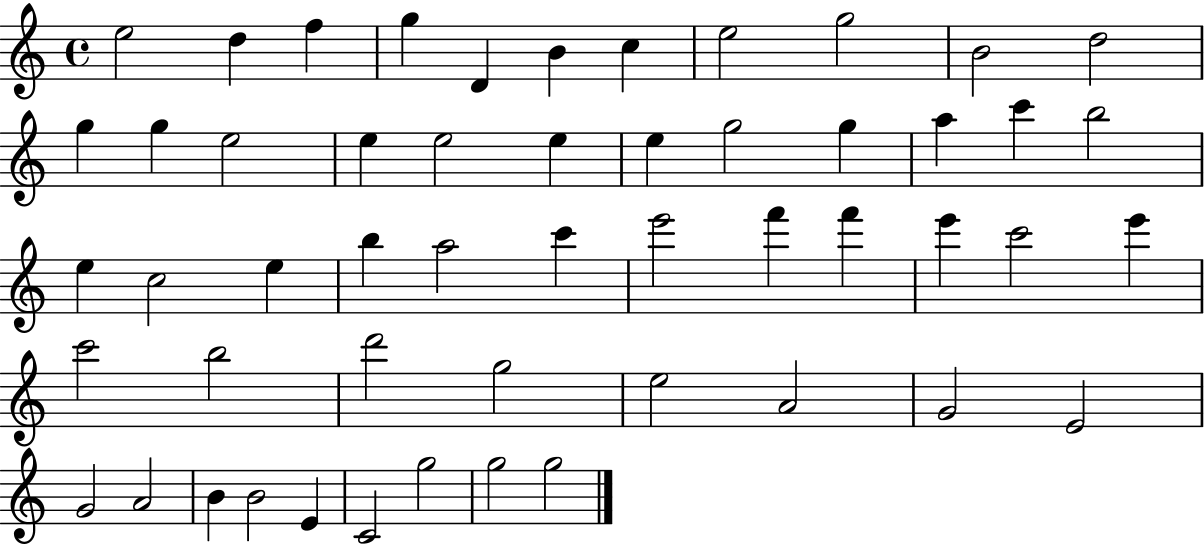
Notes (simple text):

E5/h D5/q F5/q G5/q D4/q B4/q C5/q E5/h G5/h B4/h D5/h G5/q G5/q E5/h E5/q E5/h E5/q E5/q G5/h G5/q A5/q C6/q B5/h E5/q C5/h E5/q B5/q A5/h C6/q E6/h F6/q F6/q E6/q C6/h E6/q C6/h B5/h D6/h G5/h E5/h A4/h G4/h E4/h G4/h A4/h B4/q B4/h E4/q C4/h G5/h G5/h G5/h